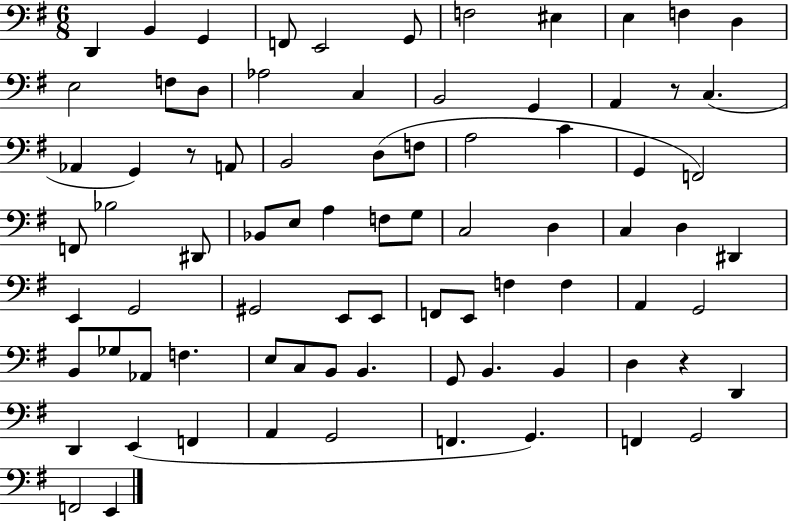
{
  \clef bass
  \numericTimeSignature
  \time 6/8
  \key g \major
  d,4 b,4 g,4 | f,8 e,2 g,8 | f2 eis4 | e4 f4 d4 | \break e2 f8 d8 | aes2 c4 | b,2 g,4 | a,4 r8 c4.( | \break aes,4 g,4) r8 a,8 | b,2 d8( f8 | a2 c'4 | g,4 f,2) | \break f,8 bes2 dis,8 | bes,8 e8 a4 f8 g8 | c2 d4 | c4 d4 dis,4 | \break e,4 g,2 | gis,2 e,8 e,8 | f,8 e,8 f4 f4 | a,4 g,2 | \break b,8 ges8 aes,8 f4. | e8 c8 b,8 b,4. | g,8 b,4. b,4 | d4 r4 d,4 | \break d,4 e,4( f,4 | a,4 g,2 | f,4. g,4.) | f,4 g,2 | \break f,2 e,4 | \bar "|."
}